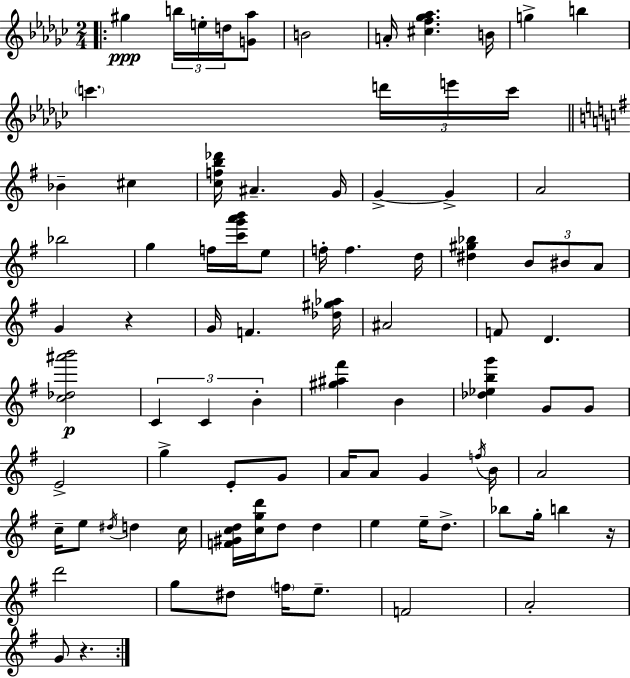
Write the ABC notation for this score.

X:1
T:
M:2/4
L:1/8
K:Ebm
|: !ppp!^g2 (3=b/2 .=e/2 =d/2 [=Ga] | =B4 | .=A/2 [^cfg_a]3 =B/2 | !accent!=g2 =b2 |
=c'3 (3=d'/2 =e'/2 =c'/2 ||
K:G
!tenuto!_B2 ^c2 | [c=fb_d']/2 !tenuto!^A3 G/2 | !accent!G2- !accent!G2 | A4 |
_b4 | g2 =f/2 [c'g'a'b']/2 e | .=f/2 =f3 d/2 | [^d^g_b]2 (3=B ^B A |
G2 z2 | G/2 =F3 [_d^g_a]/2 | ^A4 | =F D3 |
!p![c_d^a'b']4 | (3C2 C2 .B2 | [^g^af']2 B2 | [_d_ebg']2 G G |
!accent!E4 | !accent!g2 .E G | A/2 A G2 {/=f/2} B/2 | A4 |
!tenuto!c/2 e {/^d/2} =d2 c/2 | [=F^Gcd]/2 [c=gd']/2 d d2 | e2 !tenuto!e/2 !accent!d3/2 | _b .g/2 =b2 z/2 |
d'4 | g ^d =f/2 !tenuto!e3/2 | =F4 | .A4 |
G z3 :|